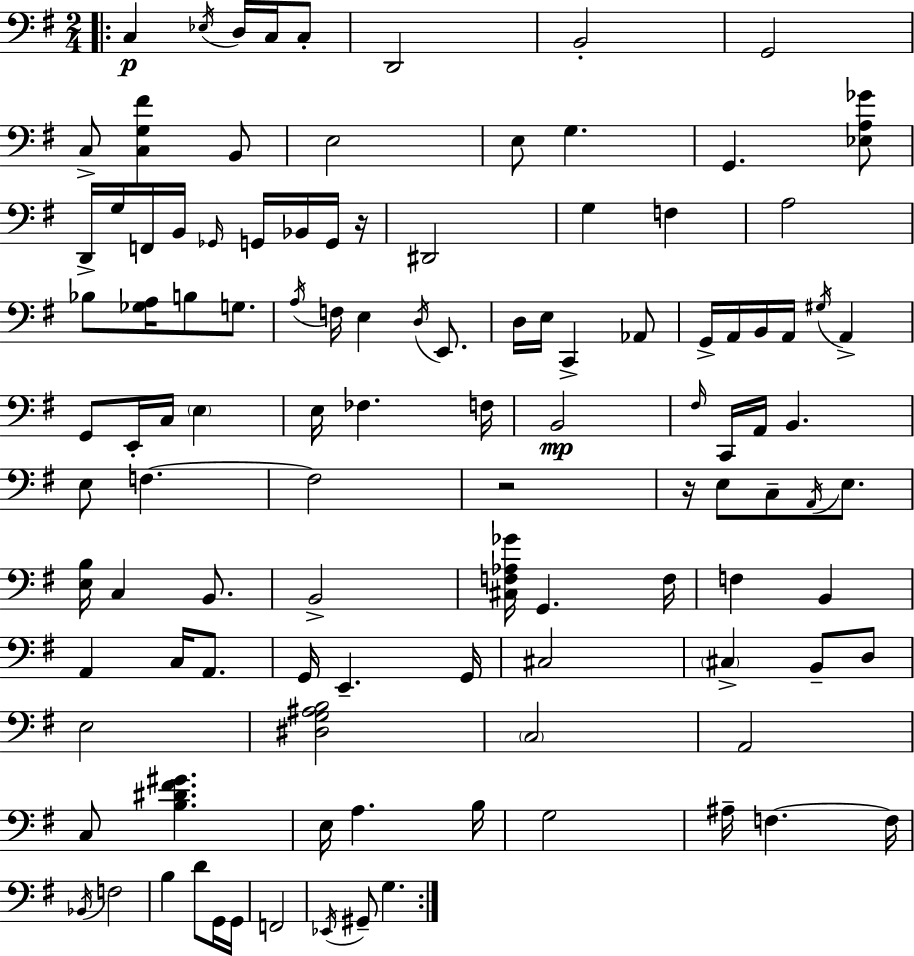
{
  \clef bass
  \numericTimeSignature
  \time 2/4
  \key e \minor
  \repeat volta 2 { \bar ".|:" c4\p \acciaccatura { ees16 } d16 c16 c8-. | d,2 | b,2-. | g,2 | \break c8-> <c g fis'>4 b,8 | e2 | e8 g4. | g,4. <ees a ges'>8 | \break d,16-> g16 f,16 b,16 \grace { ges,16 } g,16 bes,16 g,16 r16 | dis,2 | g4 f4 | a2 | \break bes8 <ges a>16 b8 g8. | \acciaccatura { a16 } f16 e4 \acciaccatura { d16 } e,8. | d16 e16 c,4-> aes,8 | g,16-> a,16 b,16 a,16 \acciaccatura { gis16 } a,4-> | \break g,8 e,16-. c16 \parenthesize e4 | e16 fes4. f16 | b,2\mp | \grace { fis16 } c,16 a,16 b,4. | \break e8 f4.~ | f2 | r2 | r16 e8 c8-- \acciaccatura { a,16 } e8. | \break <e b>16 c4 b,8. | b,2-> | <cis f aes ges'>16 g,4. f16 | f4 b,4 | \break a,4 c16 a,8. | g,16 e,4.-- g,16 | cis2 | \parenthesize cis4-> b,8-- d8 | \break e2 | <dis g ais b>2 | \parenthesize c2 | a,2 | \break c8 <b dis' fis' gis'>4. | e16 a4. b16 | g2 | ais16-- f4.~ f16 | \break \acciaccatura { bes,16 } f2 | b4 d'8 g,16 g,16 | f,2 | \acciaccatura { ees,16 } gis,8-- g4. | \break }
}